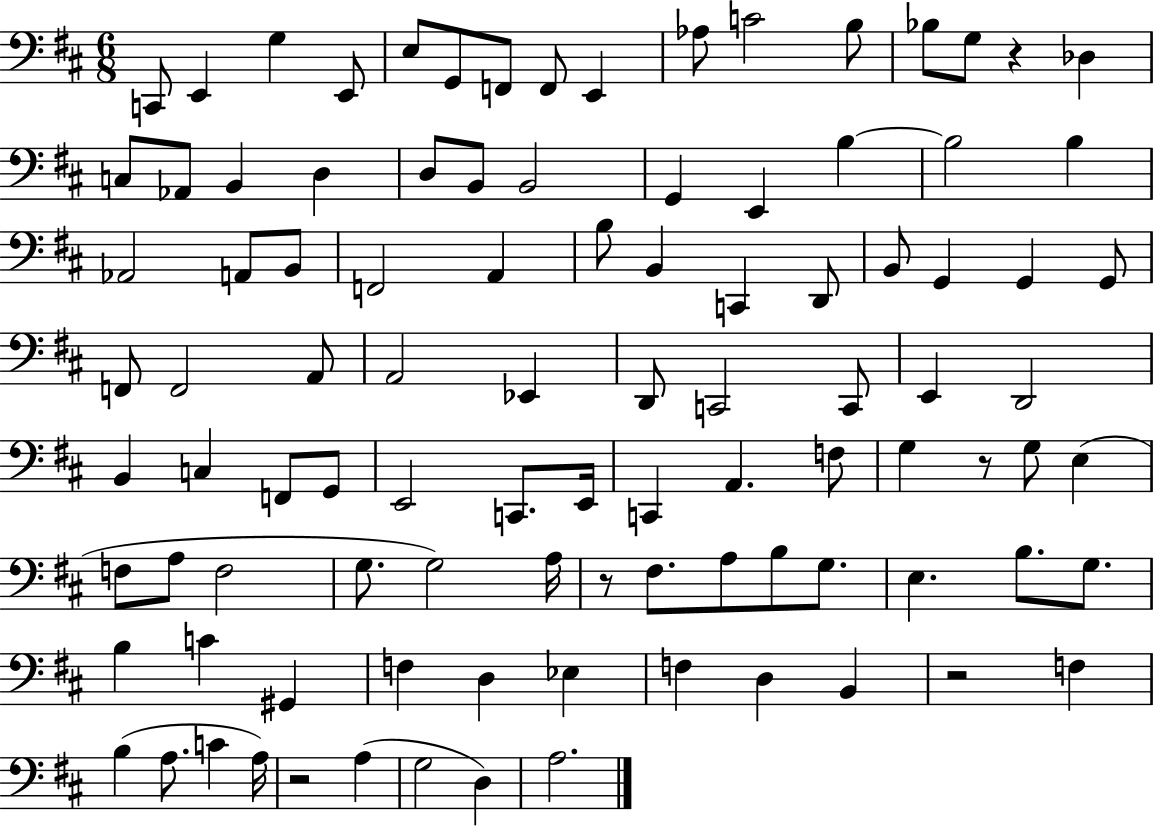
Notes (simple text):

C2/e E2/q G3/q E2/e E3/e G2/e F2/e F2/e E2/q Ab3/e C4/h B3/e Bb3/e G3/e R/q Db3/q C3/e Ab2/e B2/q D3/q D3/e B2/e B2/h G2/q E2/q B3/q B3/h B3/q Ab2/h A2/e B2/e F2/h A2/q B3/e B2/q C2/q D2/e B2/e G2/q G2/q G2/e F2/e F2/h A2/e A2/h Eb2/q D2/e C2/h C2/e E2/q D2/h B2/q C3/q F2/e G2/e E2/h C2/e. E2/s C2/q A2/q. F3/e G3/q R/e G3/e E3/q F3/e A3/e F3/h G3/e. G3/h A3/s R/e F#3/e. A3/e B3/e G3/e. E3/q. B3/e. G3/e. B3/q C4/q G#2/q F3/q D3/q Eb3/q F3/q D3/q B2/q R/h F3/q B3/q A3/e. C4/q A3/s R/h A3/q G3/h D3/q A3/h.